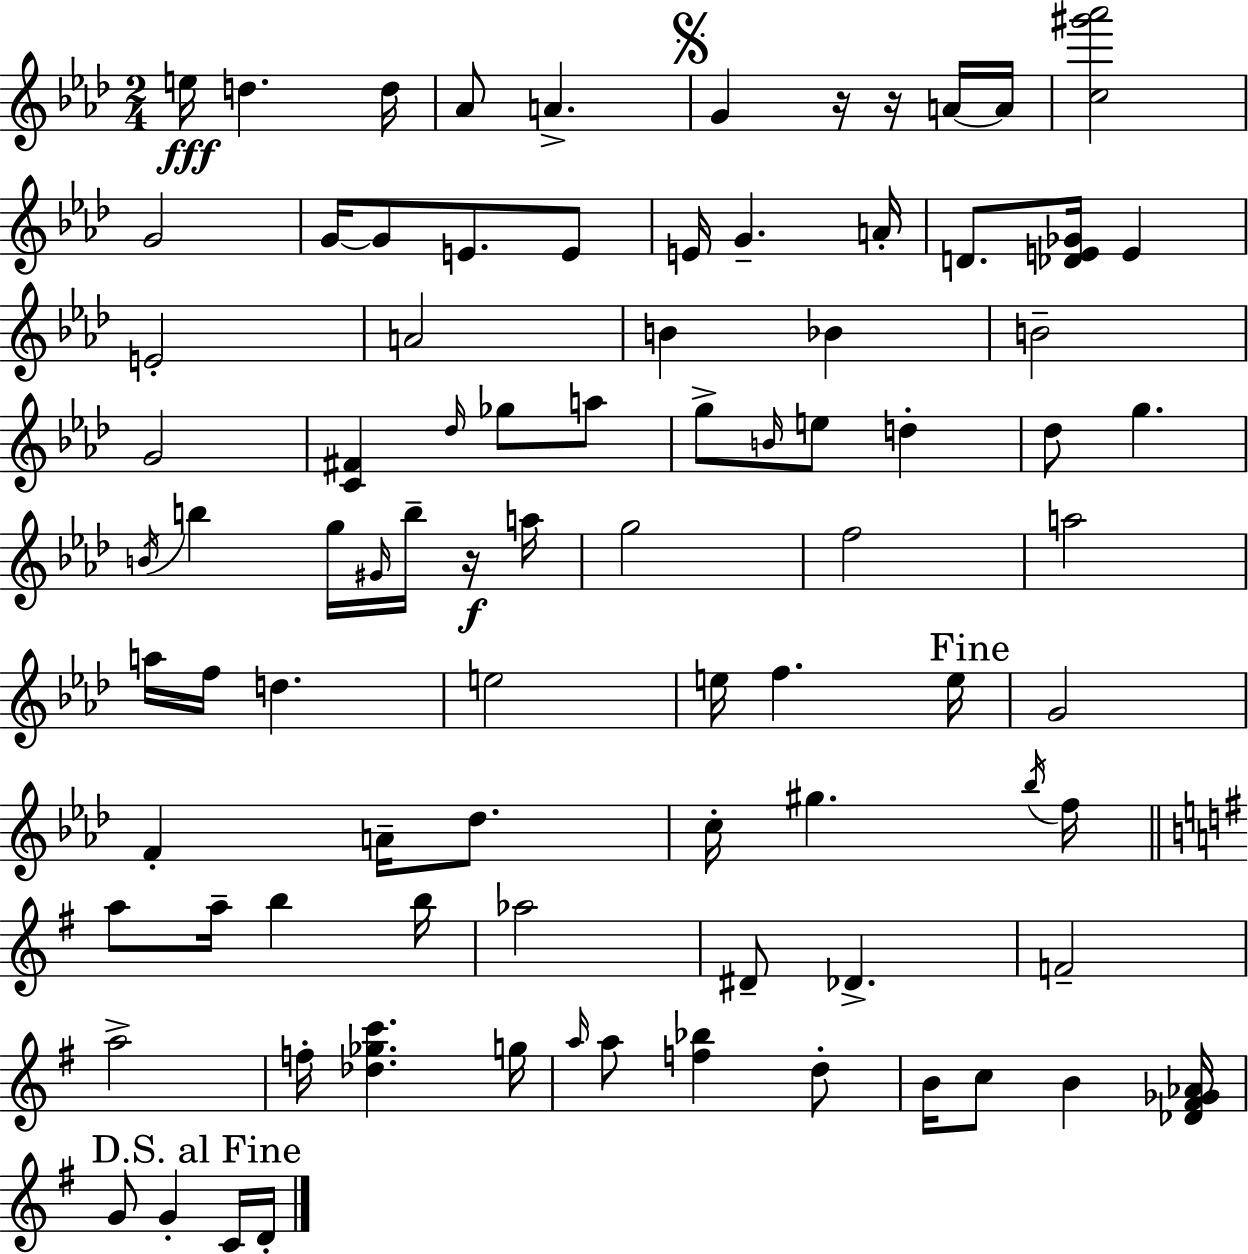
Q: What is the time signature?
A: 2/4